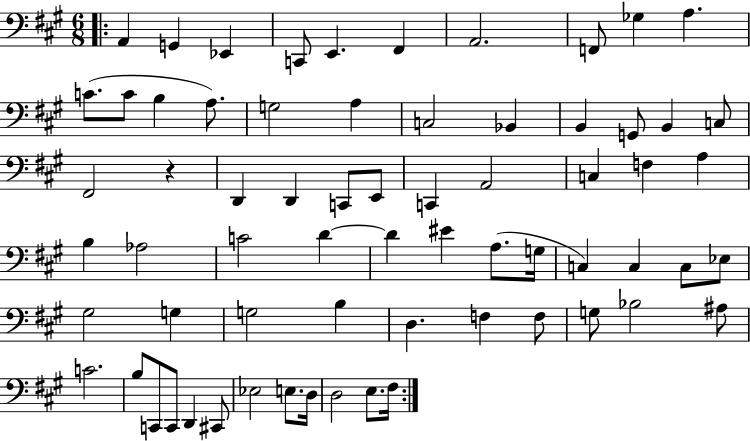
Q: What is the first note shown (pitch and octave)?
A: A2